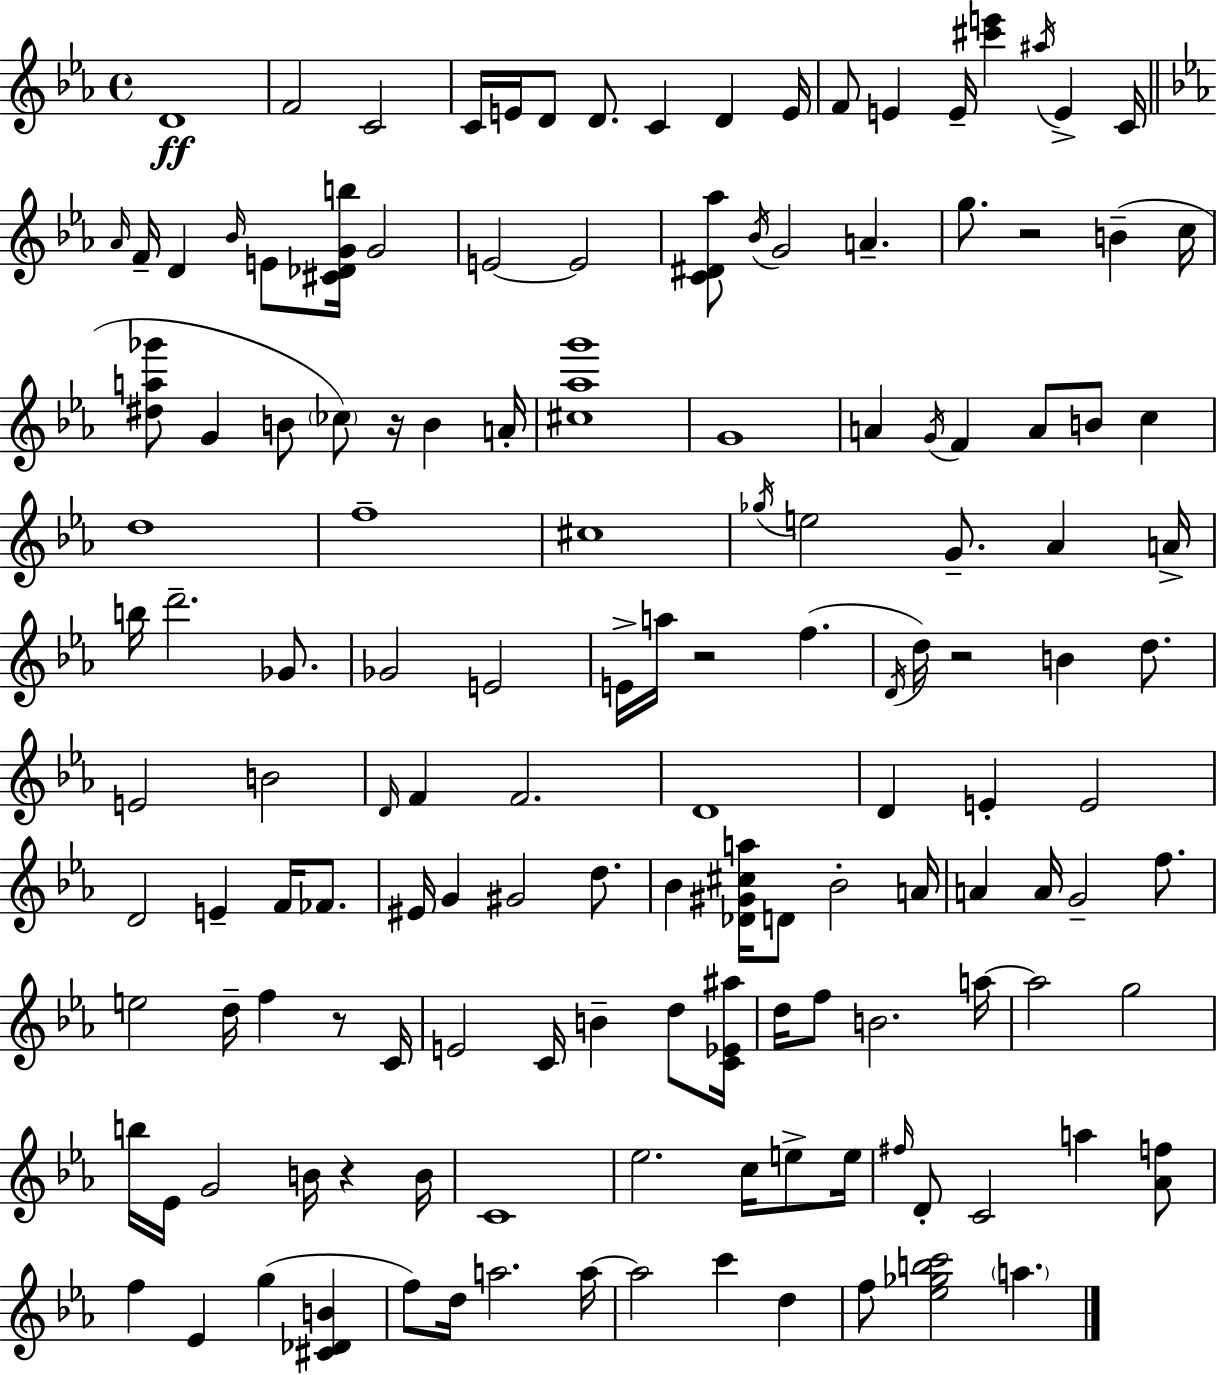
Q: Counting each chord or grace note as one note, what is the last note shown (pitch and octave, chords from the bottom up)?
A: A5